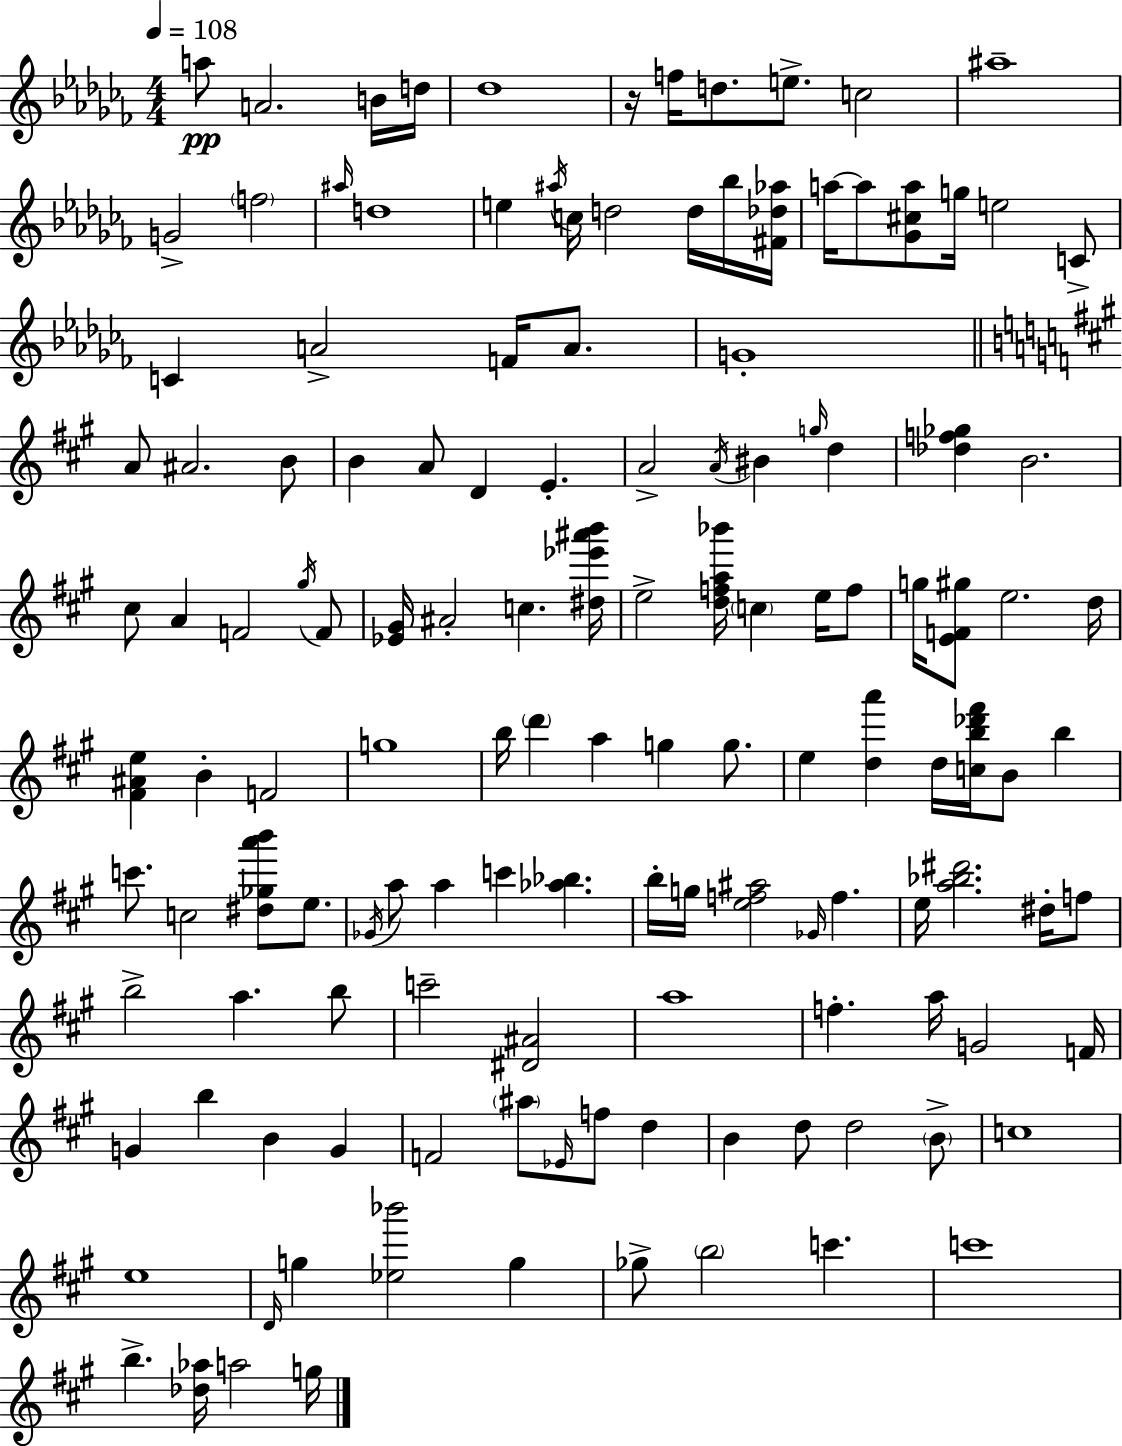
A5/e A4/h. B4/s D5/s Db5/w R/s F5/s D5/e. E5/e. C5/h A#5/w G4/h F5/h {A#5/s} D5/w E5/q {A#5/s} C5/s D5/h D5/s Bb5/s [F#4,Db5,Ab5]/s A5/s A5/e [Gb4,C#5,A5]/e G5/s E5/h C4/e C4/q A4/h F4/s A4/e. G4/w A4/e A#4/h. B4/e B4/q A4/e D4/q E4/q. A4/h {A4/s} B#4/q {G5/s} D5/q [Db5,F5,Gb5]/q B4/h. C#5/e A4/q F4/h {G#5/s} F4/e [Eb4,G#4]/s A#4/h C5/q. [D#5,Eb6,A#6,B6]/s E5/h [D5,F5,A5,Bb6]/s C5/q E5/s F5/e G5/s [E4,F4,G#5]/e E5/h. D5/s [F#4,A#4,E5]/q B4/q F4/h G5/w B5/s D6/q A5/q G5/q G5/e. E5/q [D5,A6]/q D5/s [C5,B5,Db6,F#6]/s B4/e B5/q C6/e. C5/h [D#5,Gb5,A6,B6]/e E5/e. {Gb4/s} A5/e A5/q C6/q [Ab5,Bb5]/q. B5/s G5/s [E5,F5,A#5]/h {Gb4/s} F5/q. E5/s [A5,Bb5,D#6]/h. D#5/s F5/e B5/h A5/q. B5/e C6/h [D#4,A#4]/h A5/w F5/q. A5/s G4/h F4/s G4/q B5/q B4/q G4/q F4/h A#5/e {Eb4/s} F5/e D5/q B4/q D5/e D5/h B4/e C5/w E5/w {D4/s} G5/q [Eb5,Bb6]/h G5/q Gb5/e B5/h C6/q. C6/w B5/q. [Db5,Ab5]/s A5/h G5/s